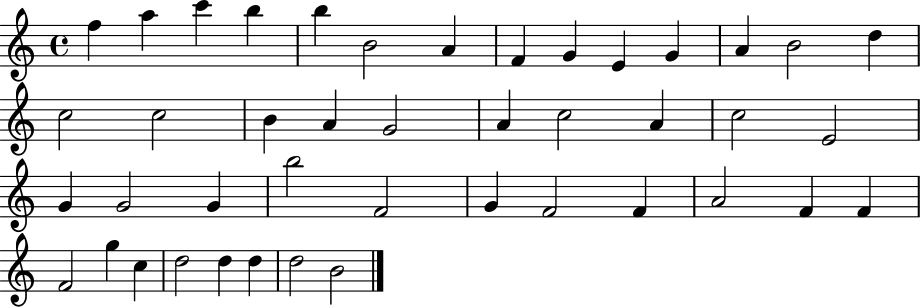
{
  \clef treble
  \time 4/4
  \defaultTimeSignature
  \key c \major
  f''4 a''4 c'''4 b''4 | b''4 b'2 a'4 | f'4 g'4 e'4 g'4 | a'4 b'2 d''4 | \break c''2 c''2 | b'4 a'4 g'2 | a'4 c''2 a'4 | c''2 e'2 | \break g'4 g'2 g'4 | b''2 f'2 | g'4 f'2 f'4 | a'2 f'4 f'4 | \break f'2 g''4 c''4 | d''2 d''4 d''4 | d''2 b'2 | \bar "|."
}